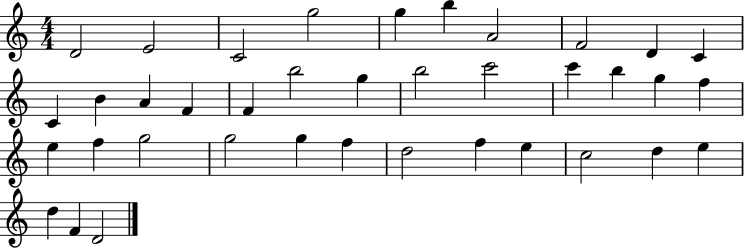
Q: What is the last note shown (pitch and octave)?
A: D4